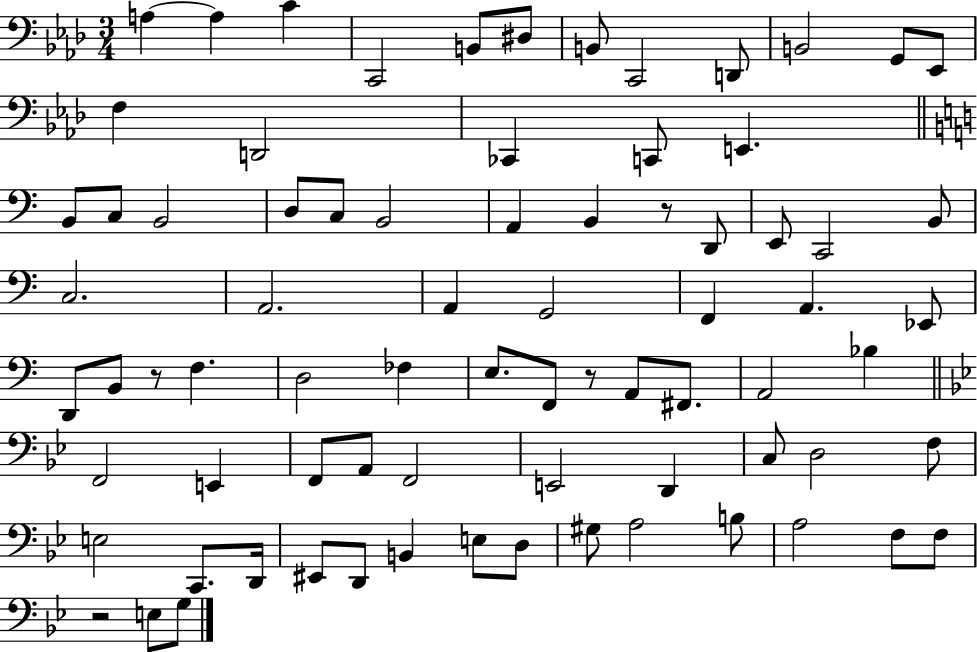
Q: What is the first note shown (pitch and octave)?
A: A3